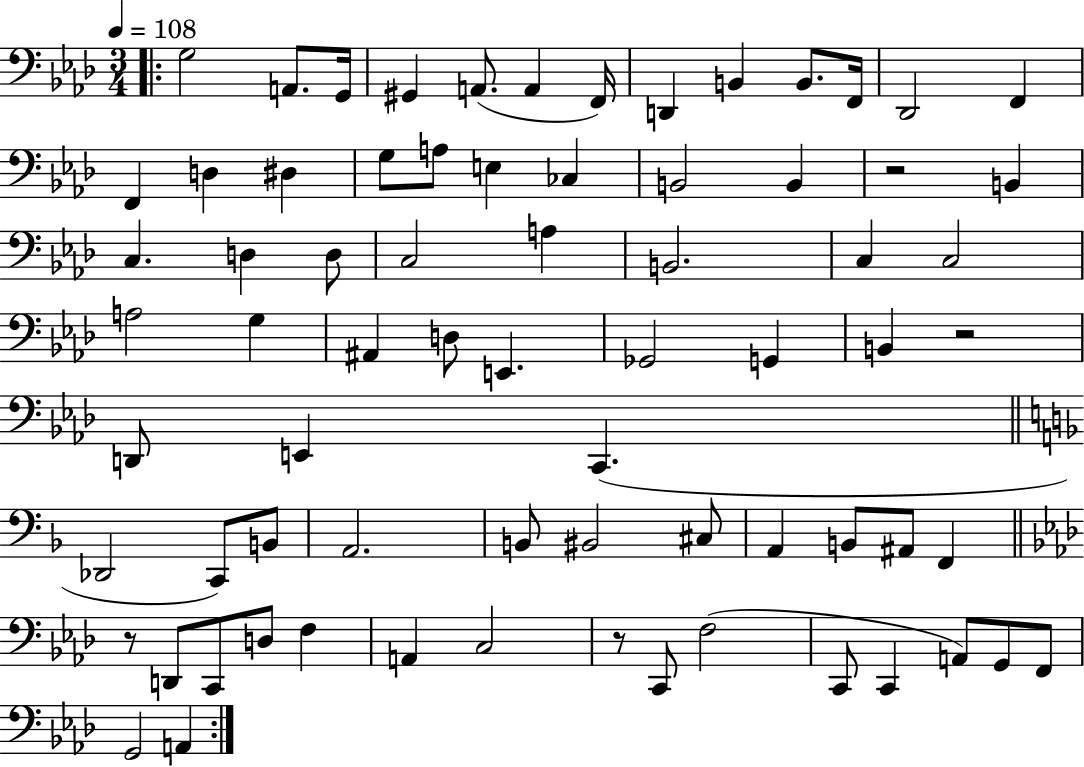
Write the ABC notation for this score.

X:1
T:
M:3/4
L:1/8
Q:1/4=108
K:Ab clef=bass
|: G,4 =A,,3/2 G,,/2 | ^G,,2 (=A,,3/2 =A,,2 F,,/2) | =D,,2 =B,,2 =B,,3/2 F,,/2 | D,,4 F,,2 |
F,,2 =D,2 ^D,2 | G, =A, =E,2 _C,2 | =B,,4 =B,,2 | z4 =B,,2 |
C,3 =D,2 =D, | C,4 =A,2 | =B,,6 | C,2 C,4 |
=A,4 G,2 | ^A,,2 =D, =E,,3 | _G,,4 =G,,2 | =B,,2 z4 |
=D,, =E,,2 (C,,3 ||
K:F clef=bass
_D,,4 C,,) =B,, | A,,6 | =B,, ^B,,4 ^C, | A,,2 =B,, ^A,, F,,2 ||
K:Ab clef=bass
z =D,, C,, =D, F,2 | =A,,2 C,4 | z C,, (F,4 | C,, C,,2 =A,,) G,, F,, |
G,,4 =A,,2 :|